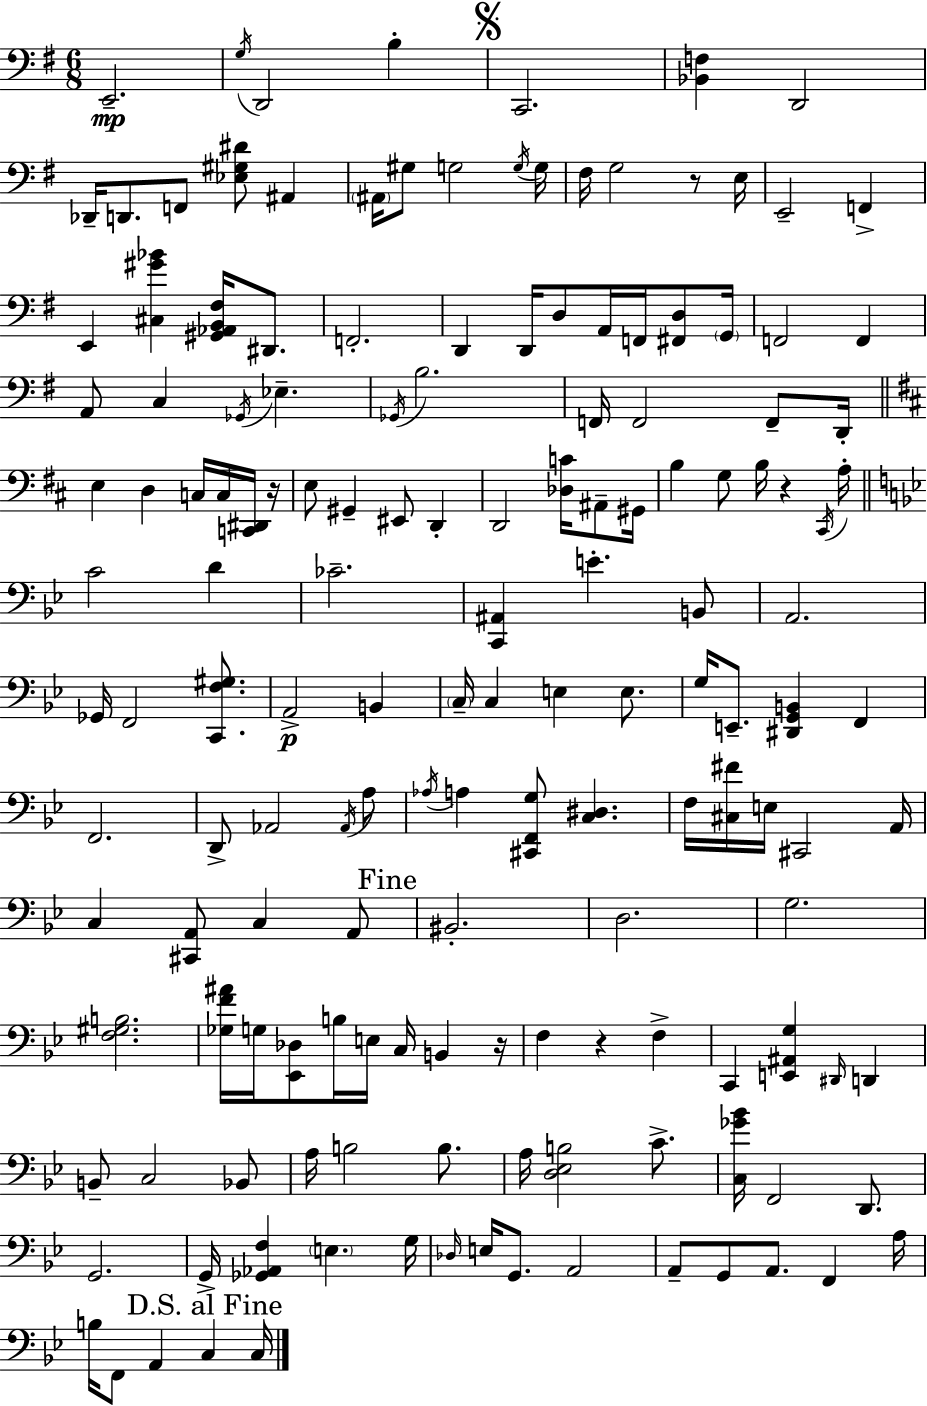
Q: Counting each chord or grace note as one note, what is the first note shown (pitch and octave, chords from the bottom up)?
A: E2